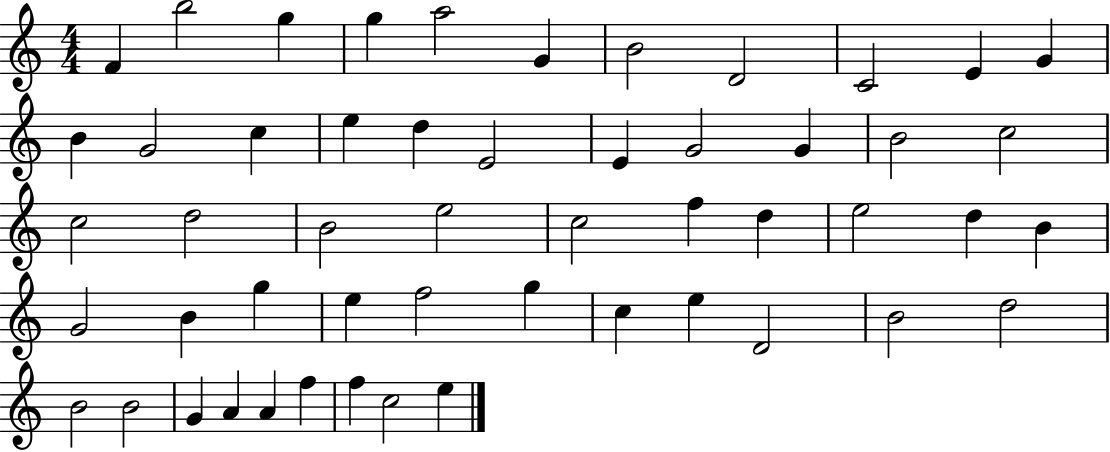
F4/q B5/h G5/q G5/q A5/h G4/q B4/h D4/h C4/h E4/q G4/q B4/q G4/h C5/q E5/q D5/q E4/h E4/q G4/h G4/q B4/h C5/h C5/h D5/h B4/h E5/h C5/h F5/q D5/q E5/h D5/q B4/q G4/h B4/q G5/q E5/q F5/h G5/q C5/q E5/q D4/h B4/h D5/h B4/h B4/h G4/q A4/q A4/q F5/q F5/q C5/h E5/q